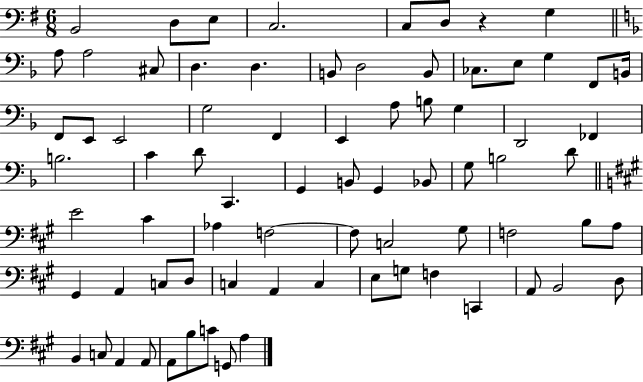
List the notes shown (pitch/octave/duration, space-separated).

B2/h D3/e E3/e C3/h. C3/e D3/e R/q G3/q A3/e A3/h C#3/e D3/q. D3/q. B2/e D3/h B2/e Cb3/e. E3/e G3/q F2/e B2/s F2/e E2/e E2/h G3/h F2/q E2/q A3/e B3/e G3/q D2/h Fb2/q B3/h. C4/q D4/e C2/q. G2/q B2/e G2/q Bb2/e G3/e B3/h D4/e E4/h C#4/q Ab3/q F3/h F3/e C3/h G#3/e F3/h B3/e A3/e G#2/q A2/q C3/e D3/e C3/q A2/q C3/q E3/e G3/e F3/q C2/q A2/e B2/h D3/e B2/q C3/e A2/q A2/e A2/e B3/e C4/e G2/e A3/q